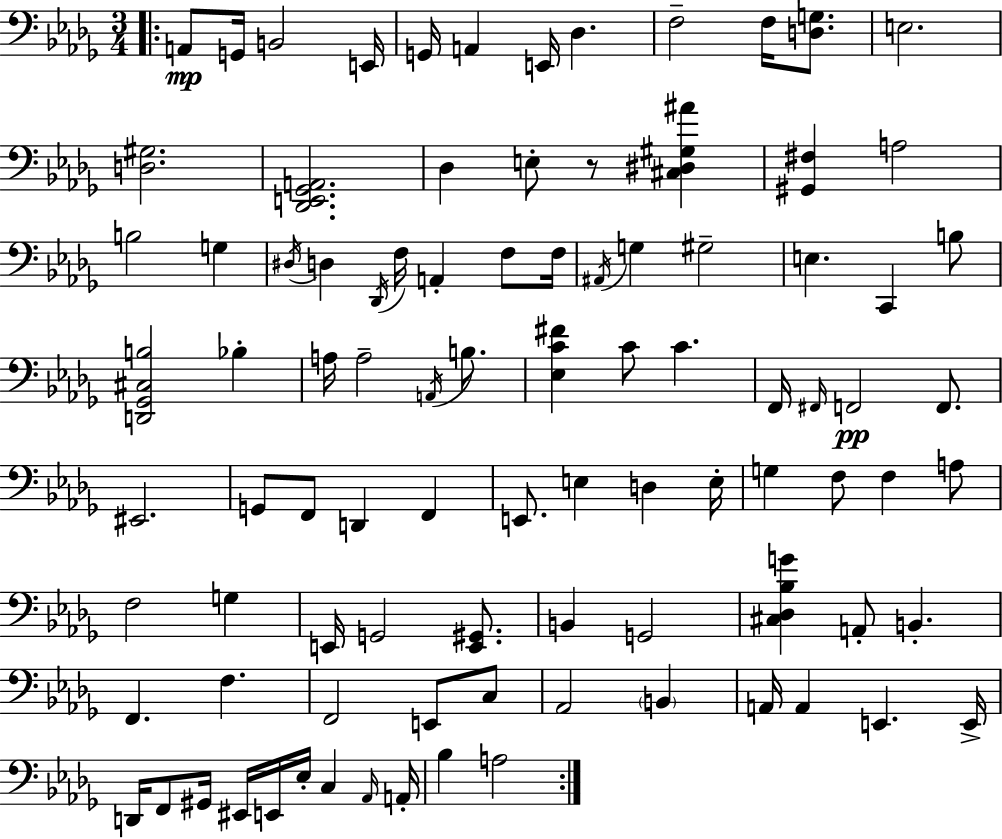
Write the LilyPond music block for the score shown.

{
  \clef bass
  \numericTimeSignature
  \time 3/4
  \key bes \minor
  \repeat volta 2 { \bar ".|:" a,8\mp g,16 b,2 e,16 | g,16 a,4 e,16 des4. | f2-- f16 <d g>8. | e2. | \break <d gis>2. | <des, e, ges, a,>2. | des4 e8-. r8 <cis dis gis ais'>4 | <gis, fis>4 a2 | \break b2 g4 | \acciaccatura { dis16 } d4 \acciaccatura { des,16 } f16 a,4-. f8 f16 | \acciaccatura { ais,16 } g4 gis2-- | e4. c,4 b8 | \break <d, ges, cis b>2 bes4-. | a16 a2-- \acciaccatura { a,16 } b8. | <ees c' fis'>4 c'8 c'4. | f,16 \grace { fis,16 } f,2\pp f,8. | \break eis,2. | g,8 f,8 d,4 f,4 | e,8. e4 d4 e16-. | g4 f8 f4 a8 | \break f2 g4 | e,16 g,2 <e, gis,>8. | b,4 g,2 | <cis des bes g'>4 a,8-. b,4.-. | \break f,4. f4. | f,2 e,8 c8 | aes,2 \parenthesize b,4 | a,16 a,4 e,4. e,16-> | \break d,16 f,8 gis,16 eis,16 e,16 ees16-. c4 \grace { aes,16 } a,16-. | bes4 a2 | }
}